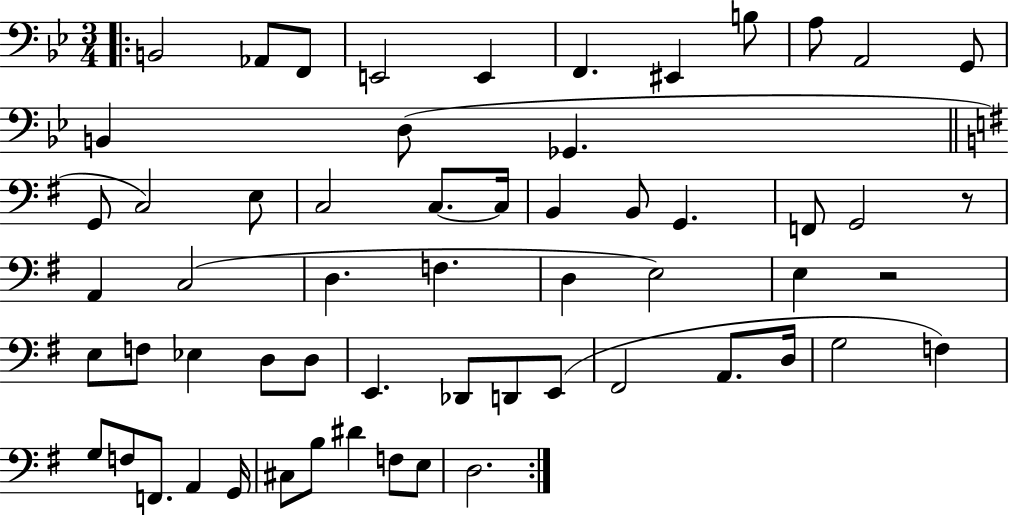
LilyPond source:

{
  \clef bass
  \numericTimeSignature
  \time 3/4
  \key bes \major
  \repeat volta 2 { \bar ".|:" b,2 aes,8 f,8 | e,2 e,4 | f,4. eis,4 b8 | a8 a,2 g,8 | \break b,4 d8( ges,4. | \bar "||" \break \key g \major g,8 c2) e8 | c2 c8.~ c16 | b,4 b,8 g,4. | f,8 g,2 r8 | \break a,4 c2( | d4. f4. | d4 e2) | e4 r2 | \break e8 f8 ees4 d8 d8 | e,4. des,8 d,8 e,8( | fis,2 a,8. d16 | g2 f4) | \break g8 f8 f,8. a,4 g,16 | cis8 b8 dis'4 f8 e8 | d2. | }
}